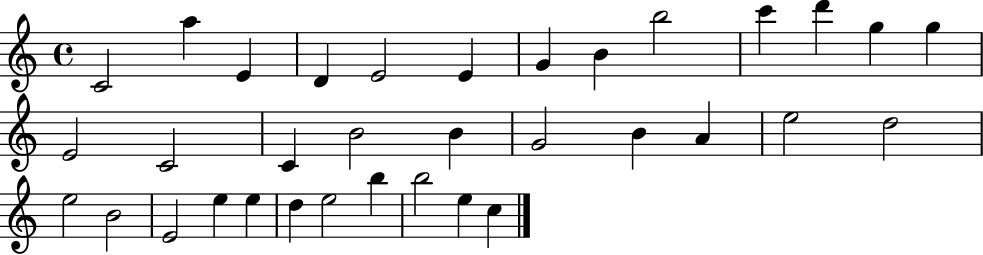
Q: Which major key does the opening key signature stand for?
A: C major